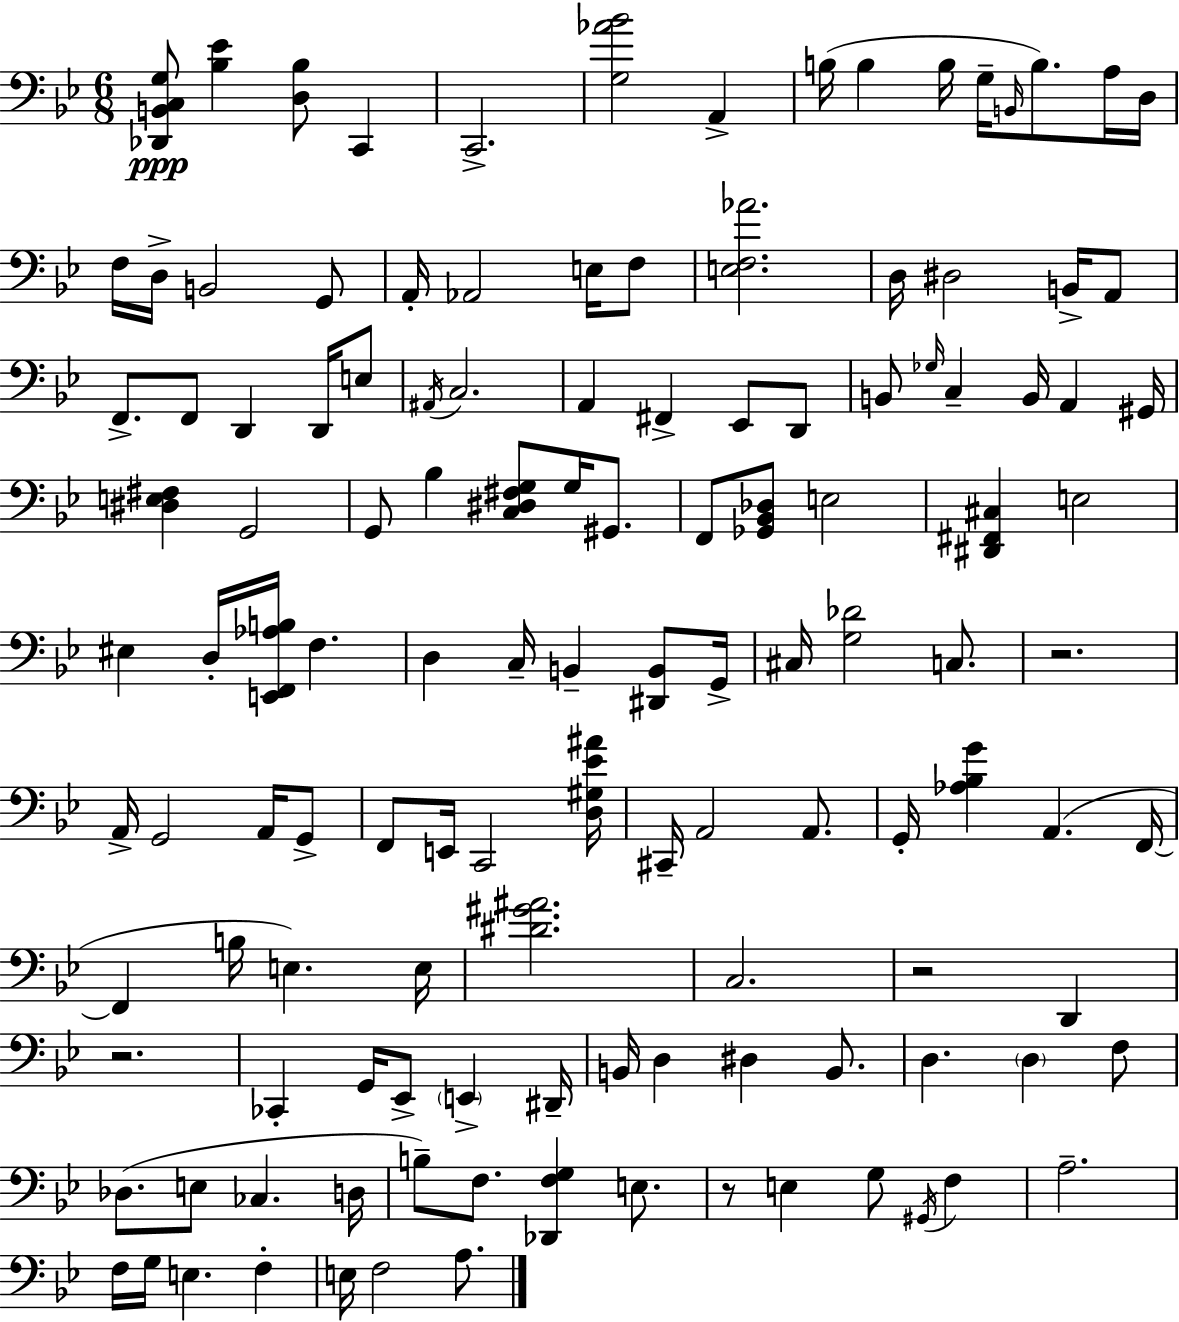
X:1
T:
M:6/8
L:1/8
K:Bb clef=bass
!ppp![_D,,=B,,C,G,] [_B,E]2 [=D,_B,] C,,2 | !accent!C,,6 | [G,_AB]4 !accent!=A,,2 | (=B,/2 =B,2 =B,/2 !tenuto!G,/2 {=B,,/2} =B,3/2) A,/2 D,/2 |
F,/2 !accent!D,/2 =B,,4 G,, | .A,,/2 _A,,4 =E,/2 F, | [=E,F,_A]6 | D,/2 ^D,4 !accent!=B,,/2 A,, |
!accent!F,,3/2 F,, D,,2 D,,/2 =E, | {/^A,,/2} C,6 | A,,2 !accent!^F,,2 E,, D,, | =B,, {_G,/2} !tenuto!C,2 =B,,/2 A,,2 ^G,,/2 |
[^D,=E,^F,]2 G,,4 | G,, B,2 [C,^D,^F,G,] G,/2 ^G,,3/2 | F,, [_G,,B,,_D,] =E,4 | [^D,,^F,,^C,]2 =E,4 |
^E,2 .D,/2 [=E,,F,,_A,=B,]/2 F,3 | D,2 !tenuto!C,/2 !tenuto!=B,,2 [^D,,=B,,] !accent!G,,/2 | ^C,/2 [G,_D]4 =C,3/2 | z6 |
!accent!A,,/2 G,,4 A,,/2 !accent!G,, | F,, =E,,/2 C,,4 [D,^G,_E^A]/2 | !tenuto!^C,,/2 A,,4 A,,3/2 | .G,,/2 [_A,B,G]2 (=A,,3 F,,/2- |
F,,2 =B,/2 =E,3) =E,/2 | [^D^G^A]6 | C,6 | z4 D,,2 |
z6 | ._C,,2 G,,/2 !accent!E,, !accent!=E,,2 !tenuto!^D,,/2 | =B,,/2 D,2 ^D,2 =B,,3/2 | D,3 D,2 F, |
(_D,3/2 =E, _C,3 =D,/2 | !tenuto!=B,) F,3/2 [_D,,F,G,]2 =E,3/2 | z =E,2 G, {/^G,,/2} F,2 | !tenuto!A,6 |
F,/2 G,/2 =E,3 .F,2 | =E,/2 F,4 A,3/2 |]